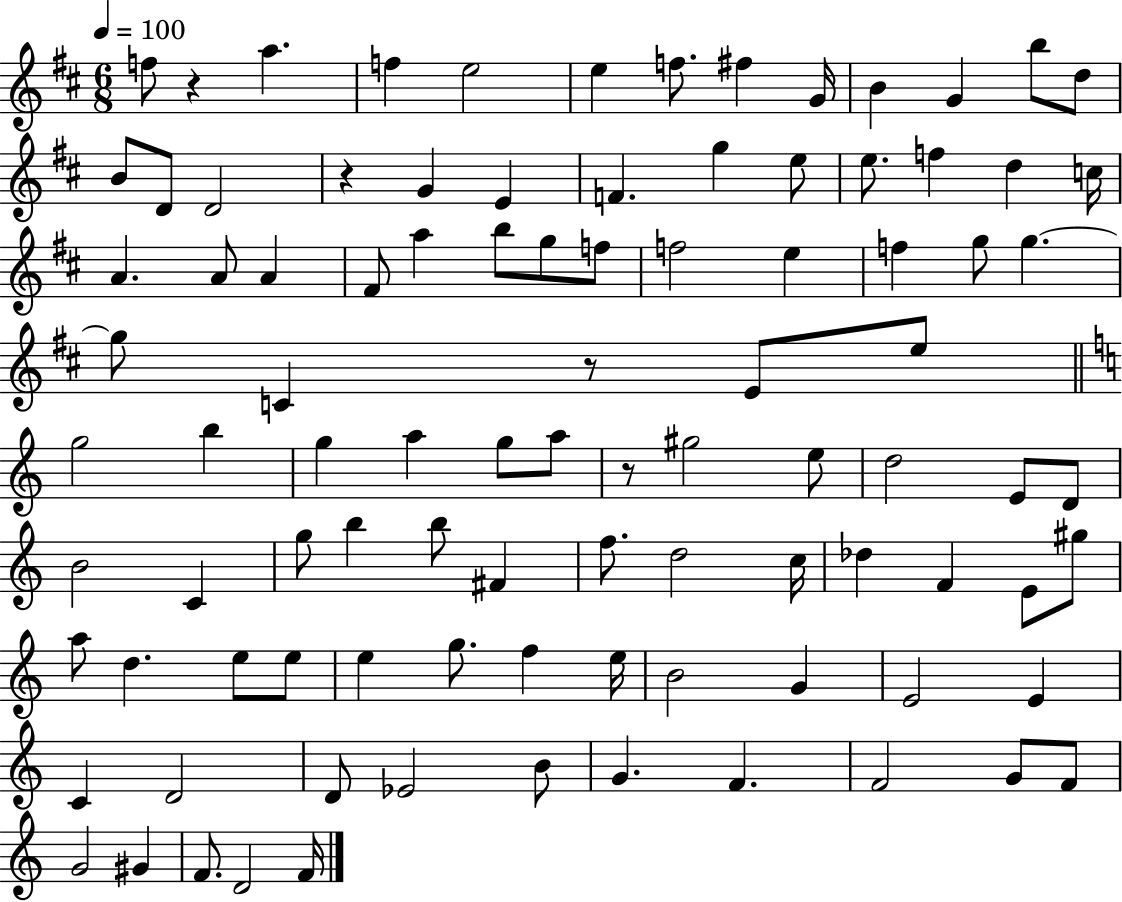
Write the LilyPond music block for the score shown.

{
  \clef treble
  \numericTimeSignature
  \time 6/8
  \key d \major
  \tempo 4 = 100
  f''8 r4 a''4. | f''4 e''2 | e''4 f''8. fis''4 g'16 | b'4 g'4 b''8 d''8 | \break b'8 d'8 d'2 | r4 g'4 e'4 | f'4. g''4 e''8 | e''8. f''4 d''4 c''16 | \break a'4. a'8 a'4 | fis'8 a''4 b''8 g''8 f''8 | f''2 e''4 | f''4 g''8 g''4.~ | \break g''8 c'4 r8 e'8 e''8 | \bar "||" \break \key a \minor g''2 b''4 | g''4 a''4 g''8 a''8 | r8 gis''2 e''8 | d''2 e'8 d'8 | \break b'2 c'4 | g''8 b''4 b''8 fis'4 | f''8. d''2 c''16 | des''4 f'4 e'8 gis''8 | \break a''8 d''4. e''8 e''8 | e''4 g''8. f''4 e''16 | b'2 g'4 | e'2 e'4 | \break c'4 d'2 | d'8 ees'2 b'8 | g'4. f'4. | f'2 g'8 f'8 | \break g'2 gis'4 | f'8. d'2 f'16 | \bar "|."
}